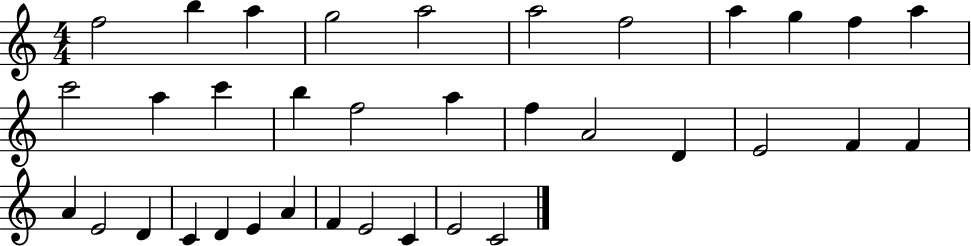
F5/h B5/q A5/q G5/h A5/h A5/h F5/h A5/q G5/q F5/q A5/q C6/h A5/q C6/q B5/q F5/h A5/q F5/q A4/h D4/q E4/h F4/q F4/q A4/q E4/h D4/q C4/q D4/q E4/q A4/q F4/q E4/h C4/q E4/h C4/h